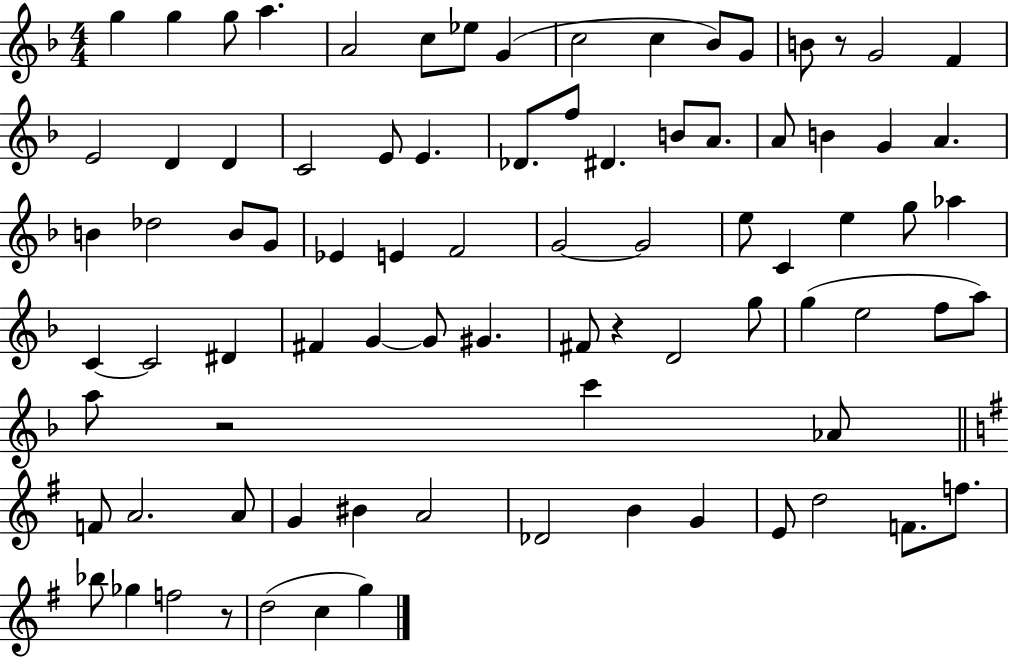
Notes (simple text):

G5/q G5/q G5/e A5/q. A4/h C5/e Eb5/e G4/q C5/h C5/q Bb4/e G4/e B4/e R/e G4/h F4/q E4/h D4/q D4/q C4/h E4/e E4/q. Db4/e. F5/e D#4/q. B4/e A4/e. A4/e B4/q G4/q A4/q. B4/q Db5/h B4/e G4/e Eb4/q E4/q F4/h G4/h G4/h E5/e C4/q E5/q G5/e Ab5/q C4/q C4/h D#4/q F#4/q G4/q G4/e G#4/q. F#4/e R/q D4/h G5/e G5/q E5/h F5/e A5/e A5/e R/h C6/q Ab4/e F4/e A4/h. A4/e G4/q B#4/q A4/h Db4/h B4/q G4/q E4/e D5/h F4/e. F5/e. Bb5/e Gb5/q F5/h R/e D5/h C5/q G5/q